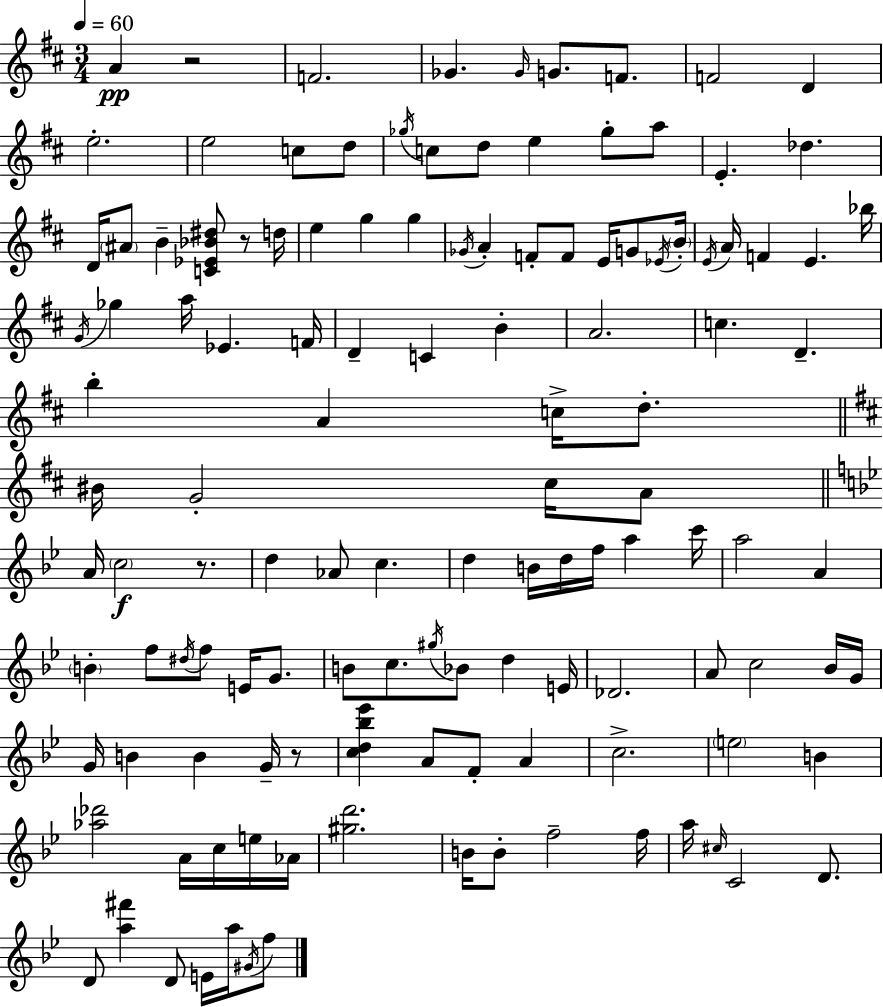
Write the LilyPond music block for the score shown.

{
  \clef treble
  \numericTimeSignature
  \time 3/4
  \key d \major
  \tempo 4 = 60
  a'4\pp r2 | f'2. | ges'4. \grace { ges'16 } g'8. f'8. | f'2 d'4 | \break e''2.-. | e''2 c''8 d''8 | \acciaccatura { ges''16 } c''8 d''8 e''4 ges''8-. a''8 | e'4.-. des''4. | \break d'16 \parenthesize ais'8 b'4-- <c' ees' bes' dis''>8 r8 d''16 | e''4 g''4 g''4 | \acciaccatura { ges'16 } a'4-. f'8-. f'8 e'16 g'8 \acciaccatura { ees'16 } \parenthesize b'16-. | \acciaccatura { e'16 } a'16 f'4 e'4. bes''16 | \break \acciaccatura { g'16 } ges''4 a''16 ees'4. f'16 | d'4-- c'4 b'4-. | a'2. | c''4. d'4.-- | \break b''4-. a'4 c''16-> d''8.-. | \bar "||" \break \key b \minor bis'16 g'2-. cis''16 a'8 | \bar "||" \break \key bes \major a'16 \parenthesize c''2\f r8. | d''4 aes'8 c''4. | d''4 b'16 d''16 f''16 a''4 c'''16 | a''2 a'4 | \break \parenthesize b'4-. f''8 \acciaccatura { dis''16 } f''8 e'16 g'8. | b'8 c''8. \acciaccatura { gis''16 } bes'8 d''4 e'16 | des'2. | a'8 c''2 bes'16 g'16 | \break g'16 b'4 b'4 g'16-- r8 | <c'' d'' bes'' ees'''>4 a'8 f'8-. a'4 | c''2.-> | \parenthesize e''2 b'4 | \break <aes'' des'''>2 a'16 c''16 e''16 aes'16 | <gis'' d'''>2. | b'16 b'8-. f''2-- f''16 | a''16 \grace { cis''16 } c'2 d'8. | \break d'8 <a'' fis'''>4 d'8 e'16 a''16 \acciaccatura { gis'16 } f''8 | \bar "|."
}